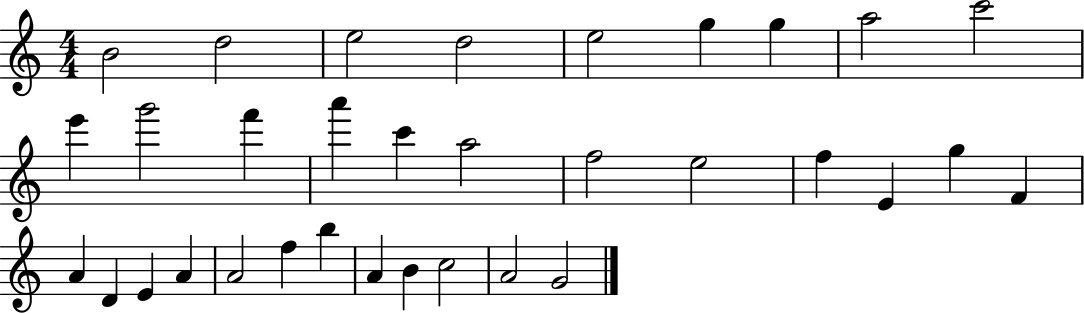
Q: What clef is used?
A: treble